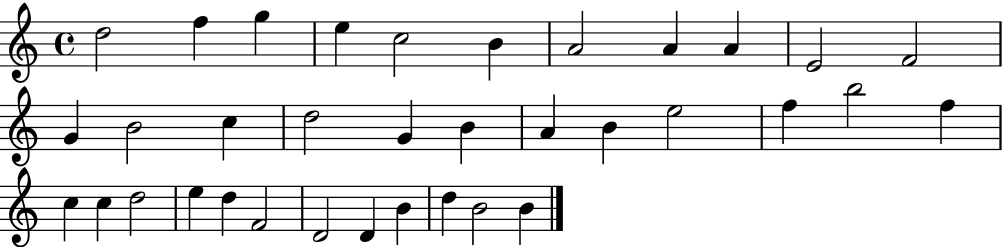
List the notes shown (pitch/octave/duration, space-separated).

D5/h F5/q G5/q E5/q C5/h B4/q A4/h A4/q A4/q E4/h F4/h G4/q B4/h C5/q D5/h G4/q B4/q A4/q B4/q E5/h F5/q B5/h F5/q C5/q C5/q D5/h E5/q D5/q F4/h D4/h D4/q B4/q D5/q B4/h B4/q